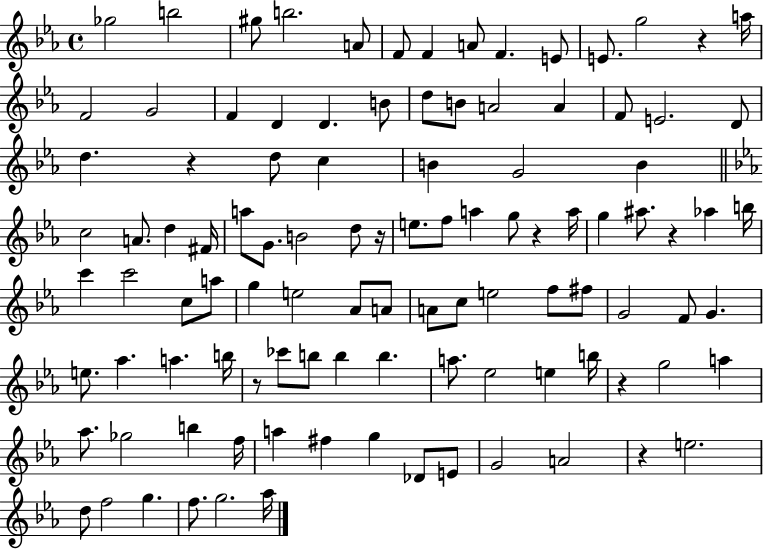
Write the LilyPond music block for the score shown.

{
  \clef treble
  \time 4/4
  \defaultTimeSignature
  \key ees \major
  ges''2 b''2 | gis''8 b''2. a'8 | f'8 f'4 a'8 f'4. e'8 | e'8. g''2 r4 a''16 | \break f'2 g'2 | f'4 d'4 d'4. b'8 | d''8 b'8 a'2 a'4 | f'8 e'2. d'8 | \break d''4. r4 d''8 c''4 | b'4 g'2 b'4 | \bar "||" \break \key ees \major c''2 a'8. d''4 fis'16 | a''8 g'8. b'2 d''8 r16 | e''8. f''8 a''4 g''8 r4 a''16 | g''4 ais''8. r4 aes''4 b''16 | \break c'''4 c'''2 c''8 a''8 | g''4 e''2 aes'8 a'8 | a'8 c''8 e''2 f''8 fis''8 | g'2 f'8 g'4. | \break e''8. aes''4. a''4. b''16 | r8 ces'''8 b''8 b''4 b''4. | a''8. ees''2 e''4 b''16 | r4 g''2 a''4 | \break aes''8. ges''2 b''4 f''16 | a''4 fis''4 g''4 des'8 e'8 | g'2 a'2 | r4 e''2. | \break d''8 f''2 g''4. | f''8. g''2. aes''16 | \bar "|."
}